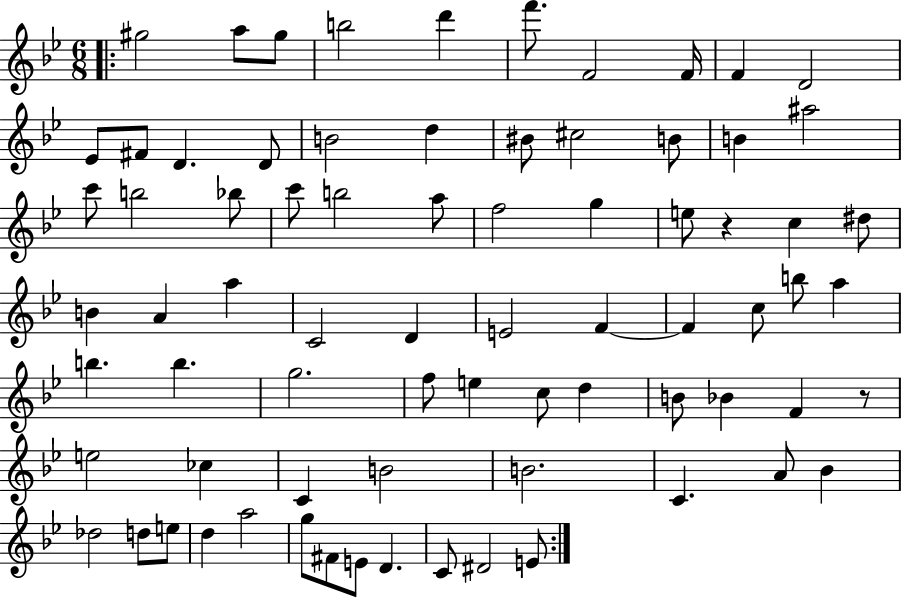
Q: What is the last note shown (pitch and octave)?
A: E4